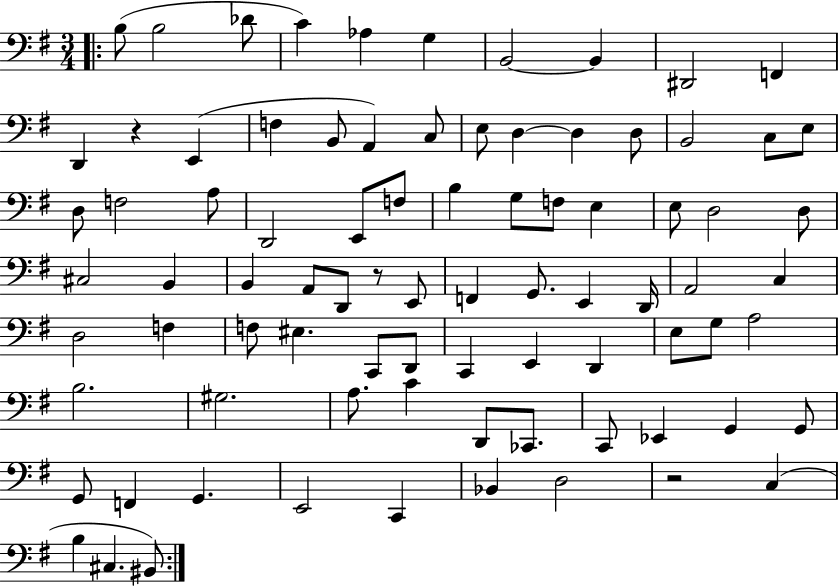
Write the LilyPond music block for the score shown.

{
  \clef bass
  \numericTimeSignature
  \time 3/4
  \key g \major
  \repeat volta 2 { \bar ".|:" b8( b2 des'8 | c'4) aes4 g4 | b,2~ b,4 | dis,2 f,4 | \break d,4 r4 e,4( | f4 b,8 a,4) c8 | e8 d4~ d4 d8 | b,2 c8 e8 | \break d8 f2 a8 | d,2 e,8 f8 | b4 g8 f8 e4 | e8 d2 d8 | \break cis2 b,4 | b,4 a,8 d,8 r8 e,8 | f,4 g,8. e,4 d,16 | a,2 c4 | \break d2 f4 | f8 eis4. c,8 d,8 | c,4 e,4 d,4 | e8 g8 a2 | \break b2. | gis2. | a8. c'4 d,8 ces,8. | c,8 ees,4 g,4 g,8 | \break g,8 f,4 g,4. | e,2 c,4 | bes,4 d2 | r2 c4( | \break b4 cis4. bis,8) | }
}